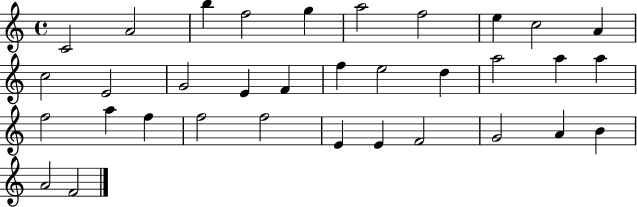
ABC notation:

X:1
T:
M:C
L:1/8
K:C
C4 A4 | b2 f4 g2 | a4 f4 | e2 c4 A2 |
c4 E4 | G4 E2 F2 | f2 e4 d2 | a4 a2 a2 |
f4 a2 f2 | f4 f4 | E2 E2 F4 | G4 A2 B2 |
A4 F4 |]